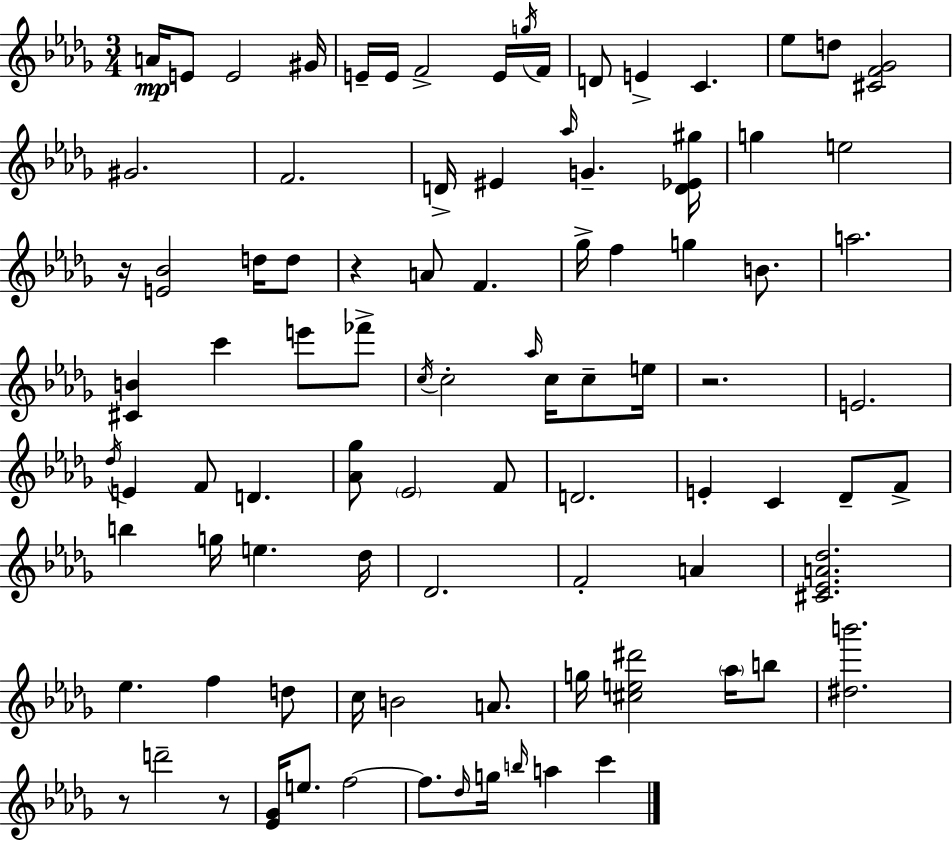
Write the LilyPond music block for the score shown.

{
  \clef treble
  \numericTimeSignature
  \time 3/4
  \key bes \minor
  a'16\mp e'8 e'2 gis'16 | e'16-- e'16 f'2-> e'16 \acciaccatura { g''16 } f'16 | d'8 e'4-> c'4. | ees''8 d''8 <cis' f' ges'>2 | \break gis'2. | f'2. | d'16-> eis'4 \grace { aes''16 } g'4.-- <d' ees' gis''>16 | g''4 e''2 | \break r16 <e' bes'>2 d''16 d''8 | r4 a'8 f'4. | ges''16-> f''4 g''4 b'8. | a''2. | \break <cis' b'>4 c'''4 e'''8 fes'''8-> | \acciaccatura { c''16 } c''2-. \grace { aes''16 } c''16 c''8-- e''16 | r2. | e'2. | \break \acciaccatura { des''16 } e'4 f'8 d'4. | <aes' ges''>8 \parenthesize ees'2 f'8 | d'2. | e'4-. c'4 des'8-- f'8-> | \break b''4 g''16 e''4. des''16 | des'2. | f'2-. a'4 | <cis' ees' a' des''>2. | \break ees''4. f''4 d''8 | c''16 b'2 a'8. | g''16 <cis'' e'' dis'''>2 \parenthesize aes''16 b''8 | <dis'' b'''>2. | \break r8 d'''2-- r8 | <ees' ges'>16 e''8. f''2~ | f''8. \grace { des''16 } g''16 \grace { b''16 } a''4 c'''4 | \bar "|."
}